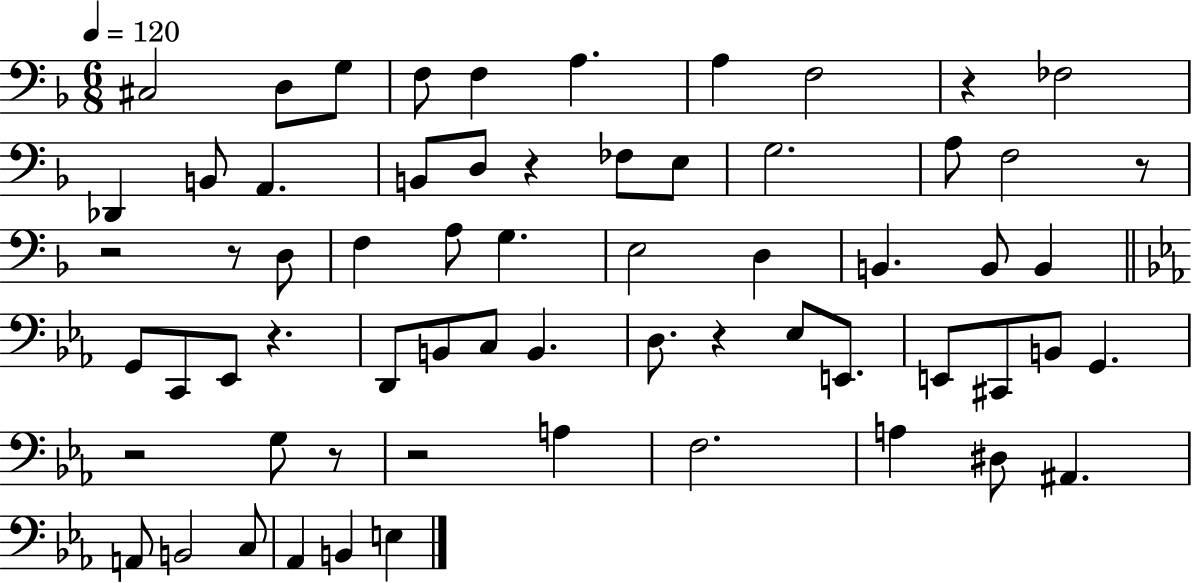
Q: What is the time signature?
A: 6/8